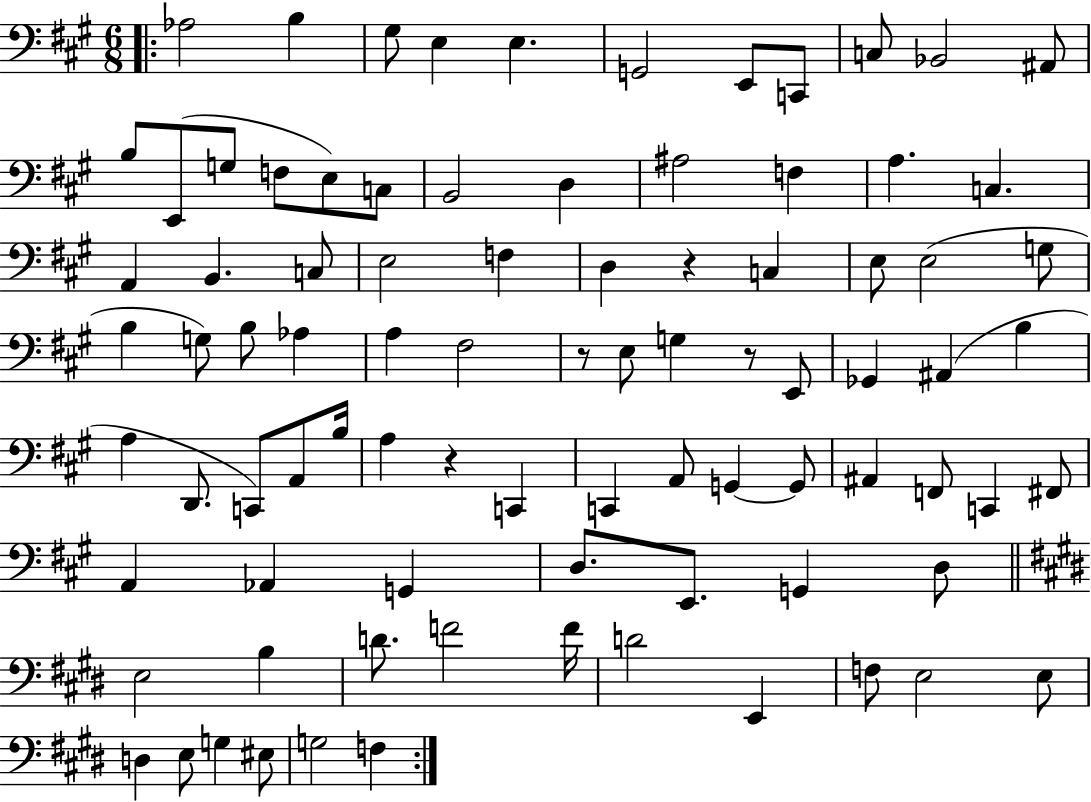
{
  \clef bass
  \numericTimeSignature
  \time 6/8
  \key a \major
  \repeat volta 2 { \bar ".|:" aes2 b4 | gis8 e4 e4. | g,2 e,8 c,8 | c8 bes,2 ais,8 | \break b8 e,8( g8 f8 e8) c8 | b,2 d4 | ais2 f4 | a4. c4. | \break a,4 b,4. c8 | e2 f4 | d4 r4 c4 | e8 e2( g8 | \break b4 g8) b8 aes4 | a4 fis2 | r8 e8 g4 r8 e,8 | ges,4 ais,4( b4 | \break a4 d,8. c,8) a,8 b16 | a4 r4 c,4 | c,4 a,8 g,4~ g,8 | ais,4 f,8 c,4 fis,8 | \break a,4 aes,4 g,4 | d8. e,8. g,4 d8 | \bar "||" \break \key e \major e2 b4 | d'8. f'2 f'16 | d'2 e,4 | f8 e2 e8 | \break d4 e8 g4 eis8 | g2 f4 | }
}